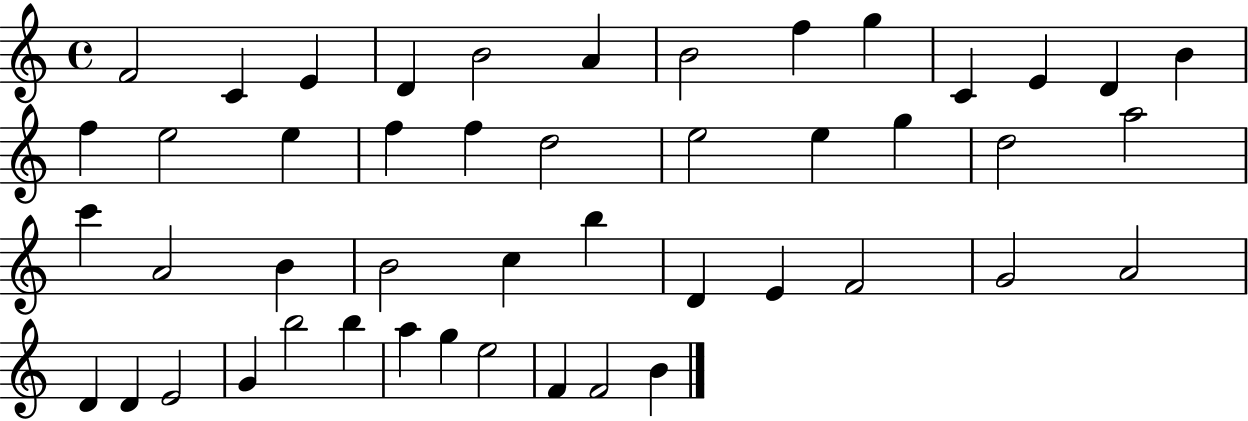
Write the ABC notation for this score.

X:1
T:
M:C
L:1/8
K:C
F4 C2 E2 | D2 B4 A2 | B4 f2 g2 | C2 E2 D2 B2 |
f2 e4 e2 | f2 f2 d4 | e4 e2 g2 | d4 a4 |
c'2 A4 B2 | B4 c2 b2 | D2 E2 F4 | G4 A4 |
D2 D2 E4 | G2 b4 b2 | a2 g2 e4 | F2 F4 B2 |]